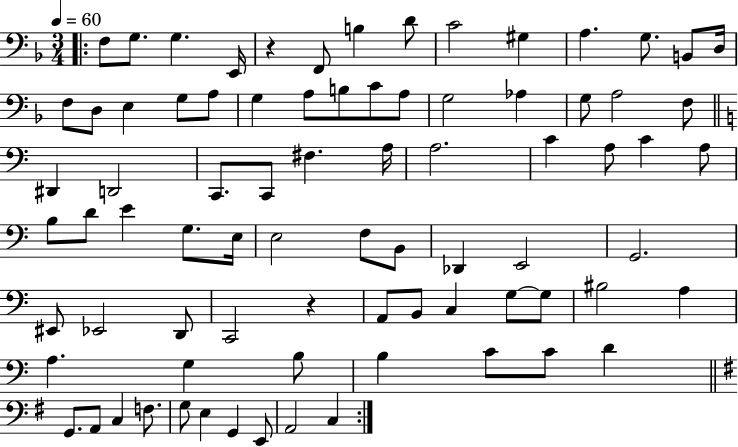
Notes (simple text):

F3/e G3/e. G3/q. E2/s R/q F2/e B3/q D4/e C4/h G#3/q A3/q. G3/e. B2/e D3/s F3/e D3/e E3/q G3/e A3/e G3/q A3/e B3/e C4/e A3/e G3/h Ab3/q G3/e A3/h F3/e D#2/q D2/h C2/e. C2/e F#3/q. A3/s A3/h. C4/q A3/e C4/q A3/e B3/e D4/e E4/q G3/e. E3/s E3/h F3/e B2/e Db2/q E2/h G2/h. E#2/e Eb2/h D2/e C2/h R/q A2/e B2/e C3/q G3/e G3/e B#3/h A3/q A3/q. G3/q B3/e B3/q C4/e C4/e D4/q G2/e. A2/e C3/q F3/e. G3/e E3/q G2/q E2/e A2/h C3/q